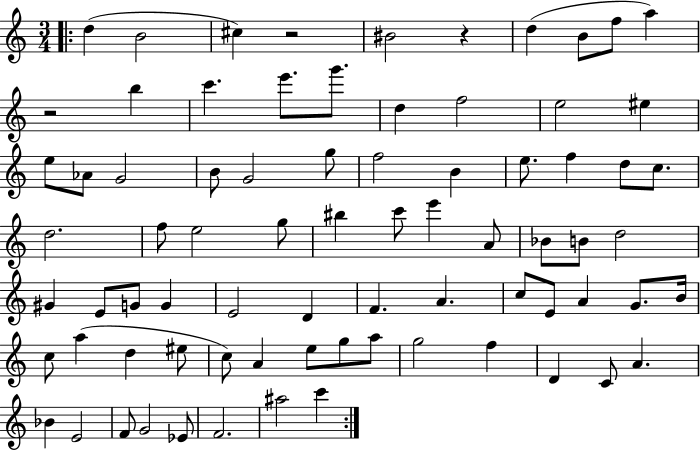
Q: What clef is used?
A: treble